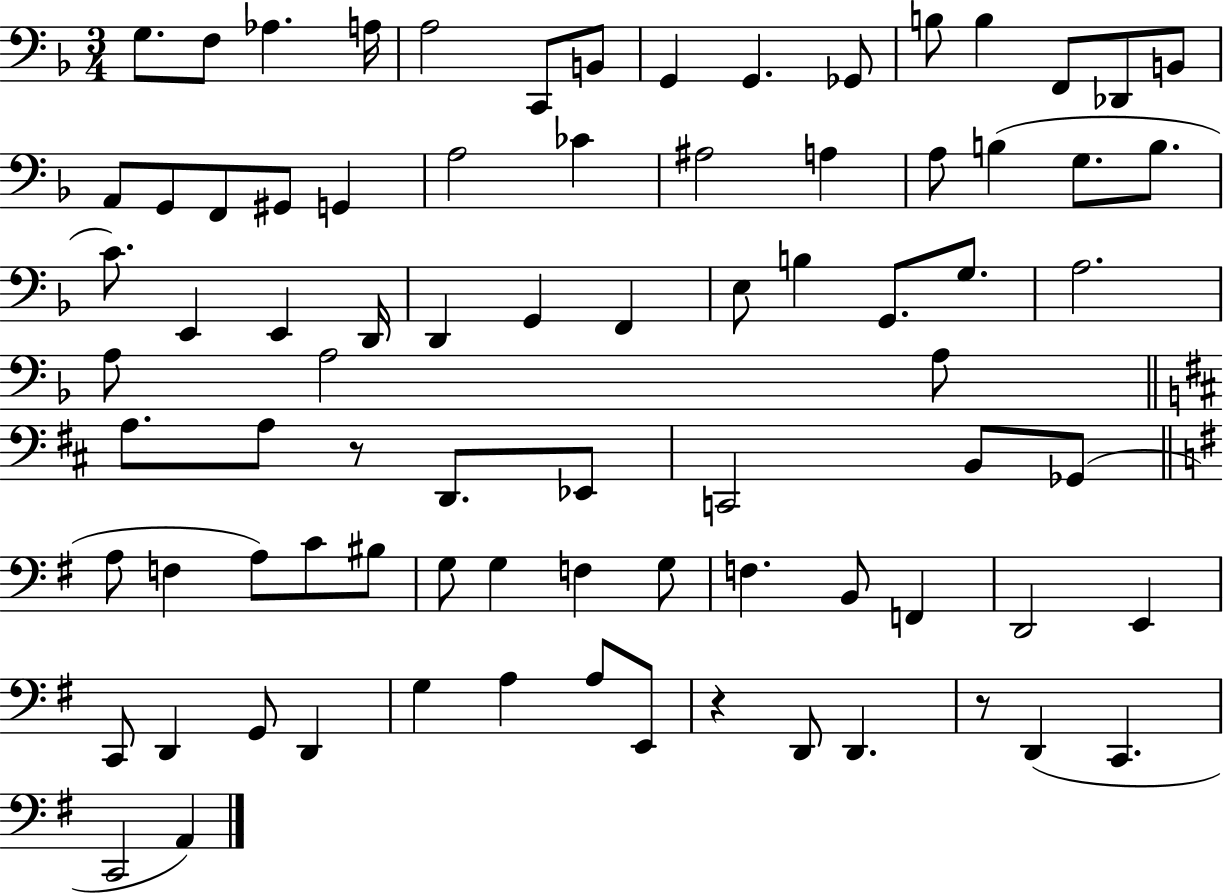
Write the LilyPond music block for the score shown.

{
  \clef bass
  \numericTimeSignature
  \time 3/4
  \key f \major
  g8. f8 aes4. a16 | a2 c,8 b,8 | g,4 g,4. ges,8 | b8 b4 f,8 des,8 b,8 | \break a,8 g,8 f,8 gis,8 g,4 | a2 ces'4 | ais2 a4 | a8 b4( g8. b8. | \break c'8.) e,4 e,4 d,16 | d,4 g,4 f,4 | e8 b4 g,8. g8. | a2. | \break a8 a2 a8 | \bar "||" \break \key d \major a8. a8 r8 d,8. ees,8 | c,2 b,8 ges,8( | \bar "||" \break \key g \major a8 f4 a8) c'8 bis8 | g8 g4 f4 g8 | f4. b,8 f,4 | d,2 e,4 | \break c,8 d,4 g,8 d,4 | g4 a4 a8 e,8 | r4 d,8 d,4. | r8 d,4( c,4. | \break c,2 a,4) | \bar "|."
}